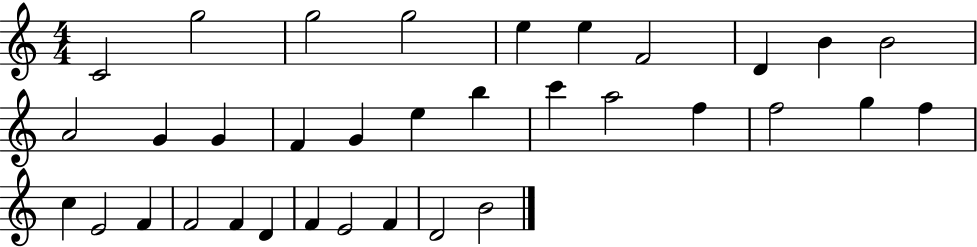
C4/h G5/h G5/h G5/h E5/q E5/q F4/h D4/q B4/q B4/h A4/h G4/q G4/q F4/q G4/q E5/q B5/q C6/q A5/h F5/q F5/h G5/q F5/q C5/q E4/h F4/q F4/h F4/q D4/q F4/q E4/h F4/q D4/h B4/h